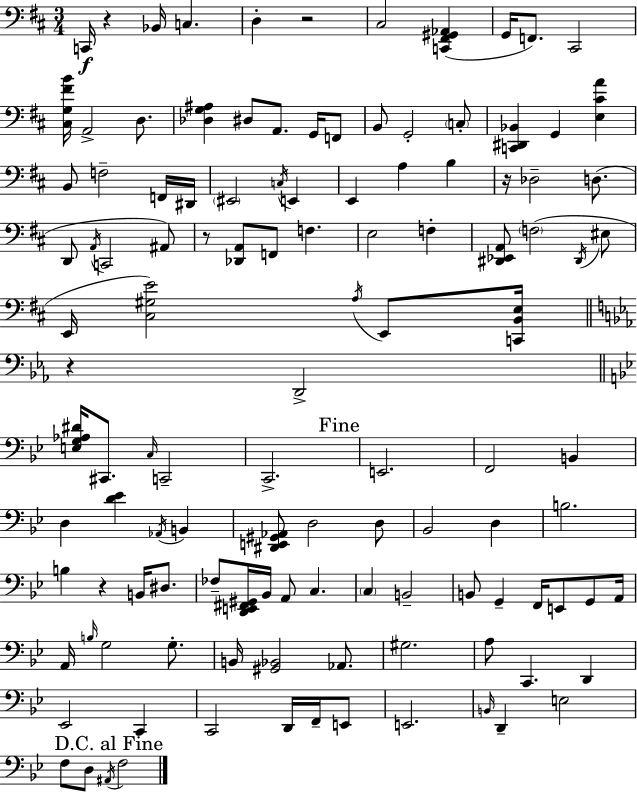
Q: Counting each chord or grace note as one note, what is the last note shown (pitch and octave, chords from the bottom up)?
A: F3